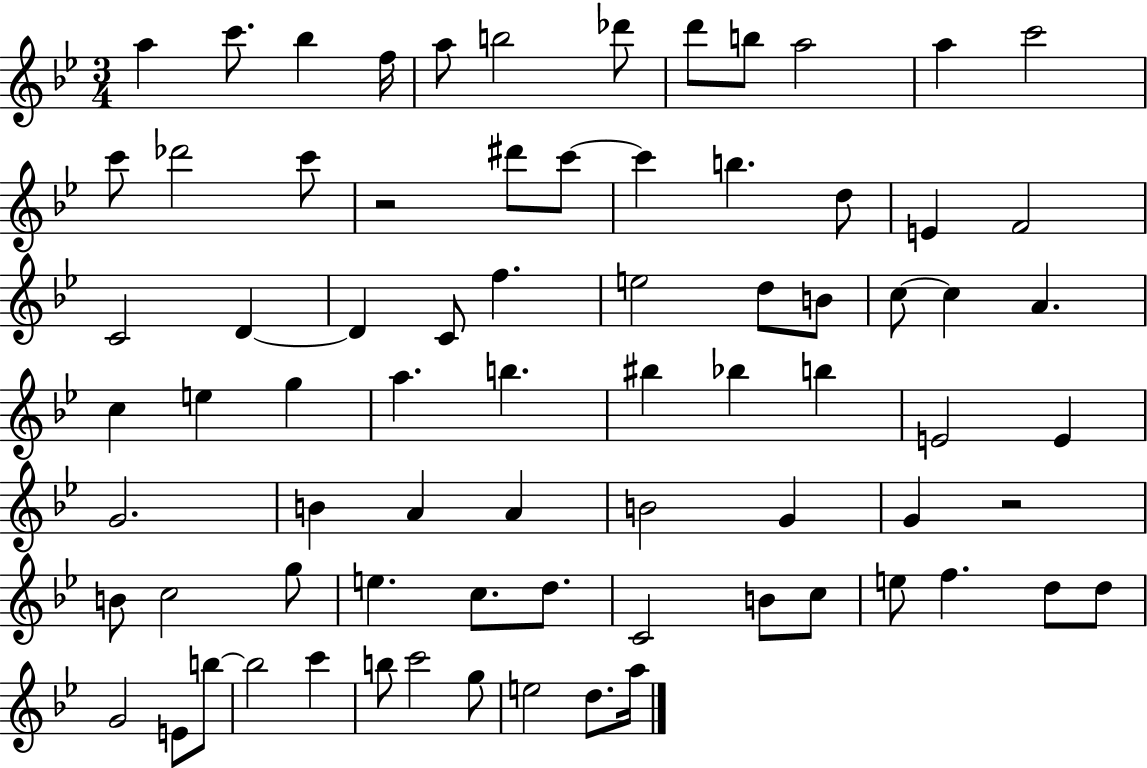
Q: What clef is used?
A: treble